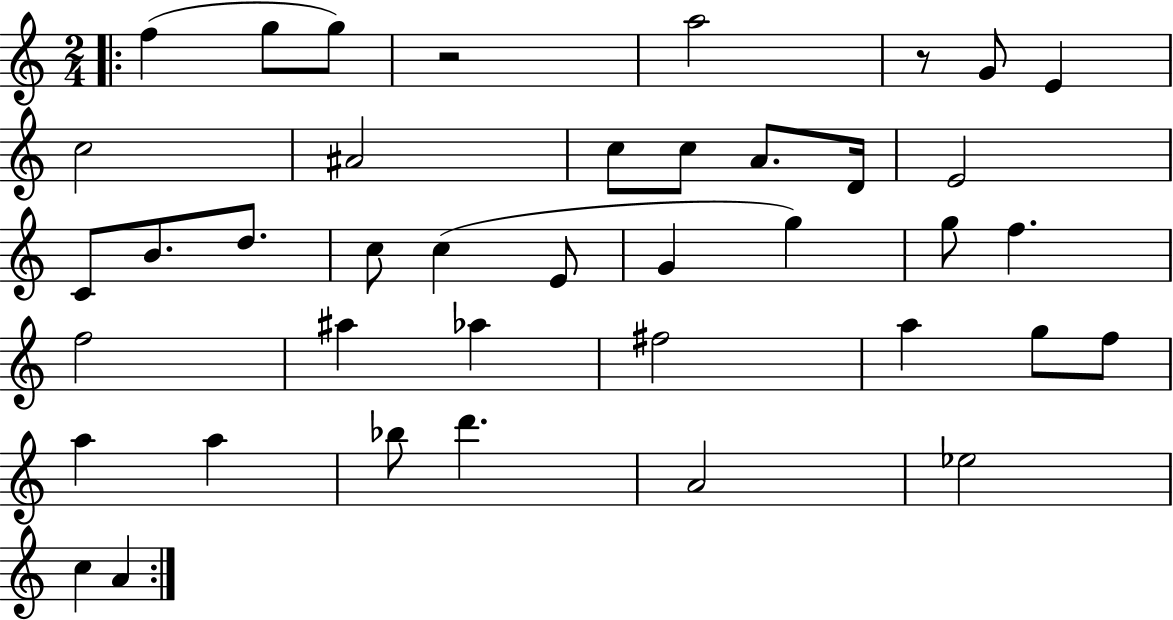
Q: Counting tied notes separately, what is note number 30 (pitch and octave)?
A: F5